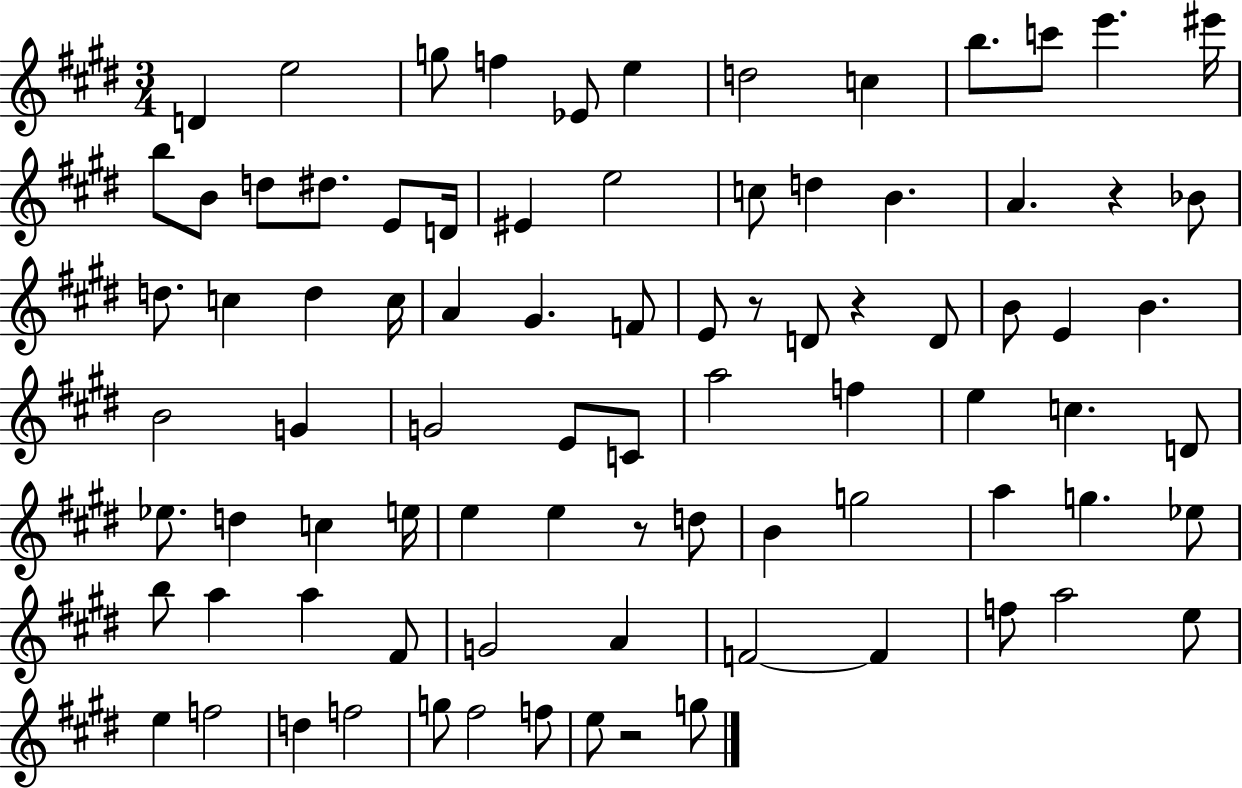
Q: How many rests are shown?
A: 5